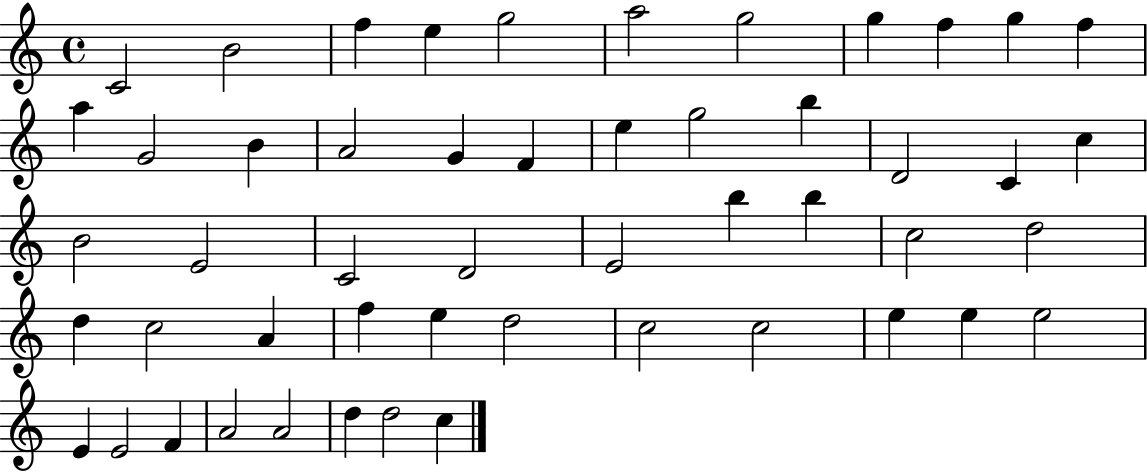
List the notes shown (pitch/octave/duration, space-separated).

C4/h B4/h F5/q E5/q G5/h A5/h G5/h G5/q F5/q G5/q F5/q A5/q G4/h B4/q A4/h G4/q F4/q E5/q G5/h B5/q D4/h C4/q C5/q B4/h E4/h C4/h D4/h E4/h B5/q B5/q C5/h D5/h D5/q C5/h A4/q F5/q E5/q D5/h C5/h C5/h E5/q E5/q E5/h E4/q E4/h F4/q A4/h A4/h D5/q D5/h C5/q